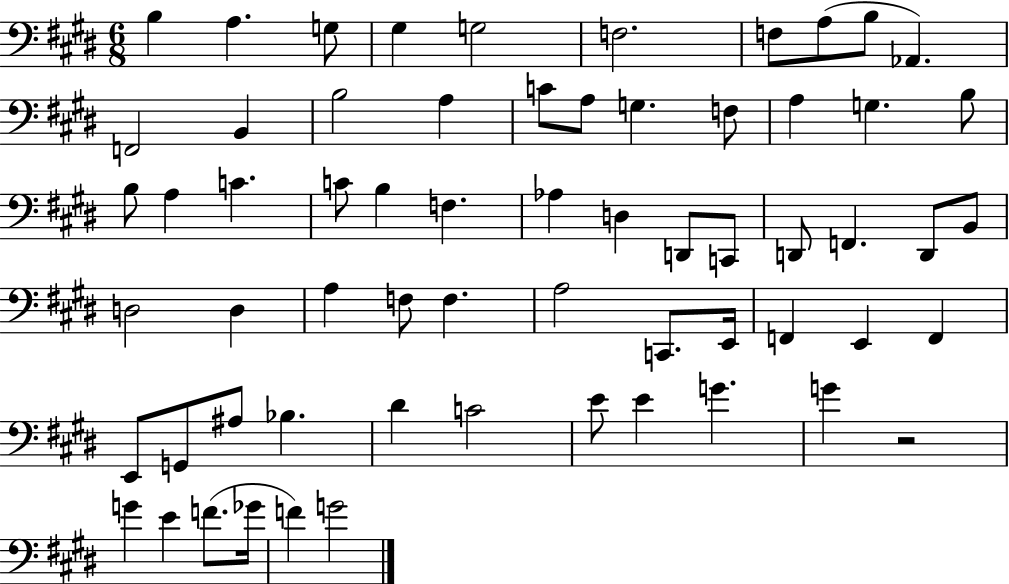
B3/q A3/q. G3/e G#3/q G3/h F3/h. F3/e A3/e B3/e Ab2/q. F2/h B2/q B3/h A3/q C4/e A3/e G3/q. F3/e A3/q G3/q. B3/e B3/e A3/q C4/q. C4/e B3/q F3/q. Ab3/q D3/q D2/e C2/e D2/e F2/q. D2/e B2/e D3/h D3/q A3/q F3/e F3/q. A3/h C2/e. E2/s F2/q E2/q F2/q E2/e G2/e A#3/e Bb3/q. D#4/q C4/h E4/e E4/q G4/q. G4/q R/h G4/q E4/q F4/e. Gb4/s F4/q G4/h